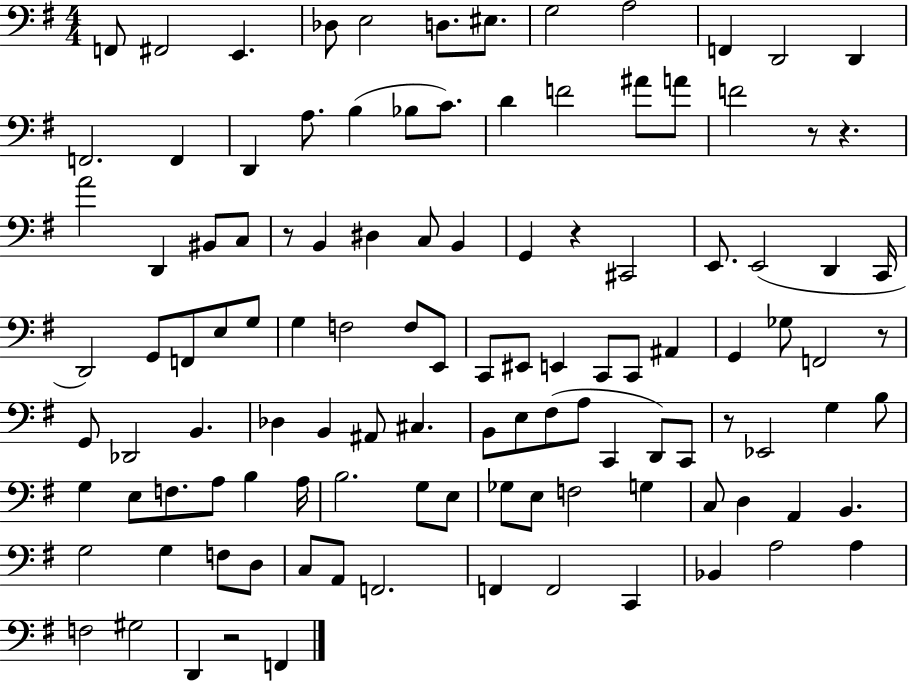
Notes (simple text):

F2/e F#2/h E2/q. Db3/e E3/h D3/e. E#3/e. G3/h A3/h F2/q D2/h D2/q F2/h. F2/q D2/q A3/e. B3/q Bb3/e C4/e. D4/q F4/h A#4/e A4/e F4/h R/e R/q. A4/h D2/q B#2/e C3/e R/e B2/q D#3/q C3/e B2/q G2/q R/q C#2/h E2/e. E2/h D2/q C2/s D2/h G2/e F2/e E3/e G3/e G3/q F3/h F3/e E2/e C2/e E#2/e E2/q C2/e C2/e A#2/q G2/q Gb3/e F2/h R/e G2/e Db2/h B2/q. Db3/q B2/q A#2/e C#3/q. B2/e E3/e F#3/e A3/e C2/q D2/e C2/e R/e Eb2/h G3/q B3/e G3/q E3/e F3/e. A3/e B3/q A3/s B3/h. G3/e E3/e Gb3/e E3/e F3/h G3/q C3/e D3/q A2/q B2/q. G3/h G3/q F3/e D3/e C3/e A2/e F2/h. F2/q F2/h C2/q Bb2/q A3/h A3/q F3/h G#3/h D2/q R/h F2/q